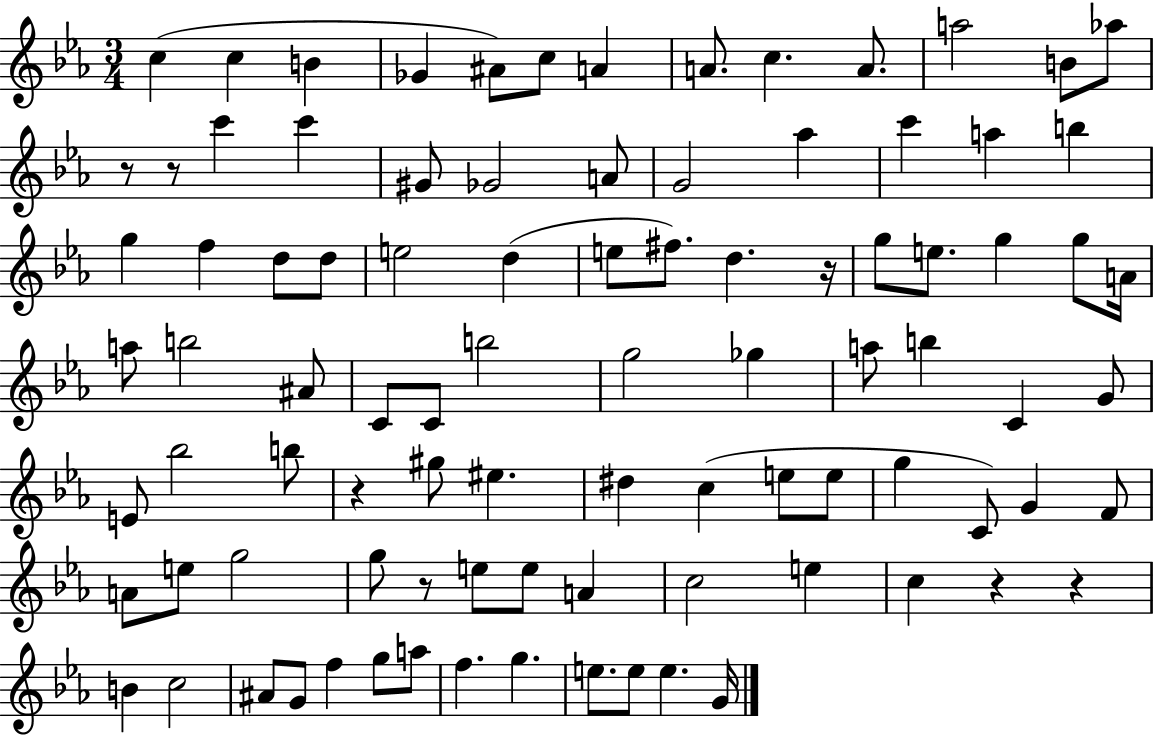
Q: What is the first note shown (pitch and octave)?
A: C5